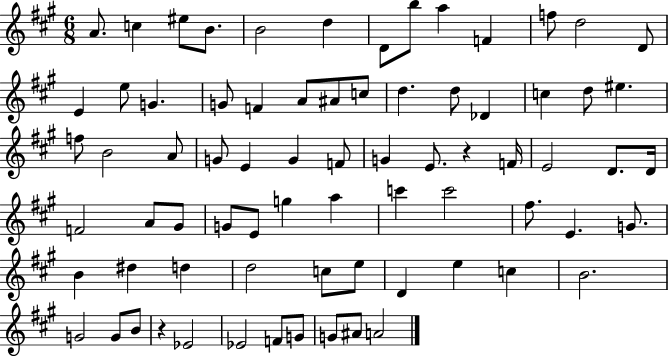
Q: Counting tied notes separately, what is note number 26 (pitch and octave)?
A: D5